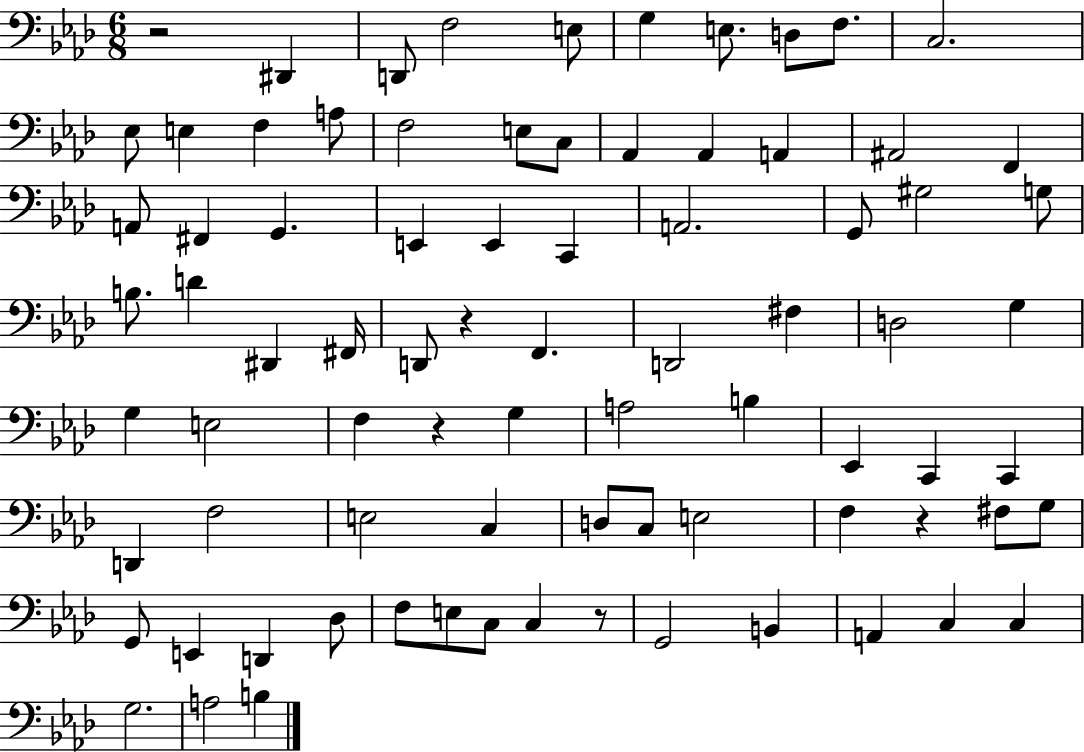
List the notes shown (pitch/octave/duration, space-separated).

R/h D#2/q D2/e F3/h E3/e G3/q E3/e. D3/e F3/e. C3/h. Eb3/e E3/q F3/q A3/e F3/h E3/e C3/e Ab2/q Ab2/q A2/q A#2/h F2/q A2/e F#2/q G2/q. E2/q E2/q C2/q A2/h. G2/e G#3/h G3/e B3/e. D4/q D#2/q F#2/s D2/e R/q F2/q. D2/h F#3/q D3/h G3/q G3/q E3/h F3/q R/q G3/q A3/h B3/q Eb2/q C2/q C2/q D2/q F3/h E3/h C3/q D3/e C3/e E3/h F3/q R/q F#3/e G3/e G2/e E2/q D2/q Db3/e F3/e E3/e C3/e C3/q R/e G2/h B2/q A2/q C3/q C3/q G3/h. A3/h B3/q